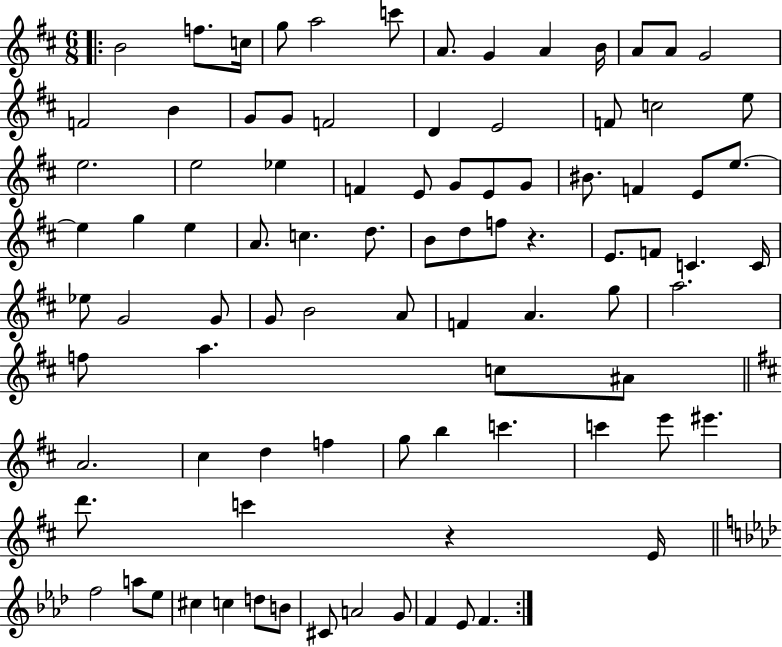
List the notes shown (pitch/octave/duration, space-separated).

B4/h F5/e. C5/s G5/e A5/h C6/e A4/e. G4/q A4/q B4/s A4/e A4/e G4/h F4/h B4/q G4/e G4/e F4/h D4/q E4/h F4/e C5/h E5/e E5/h. E5/h Eb5/q F4/q E4/e G4/e E4/e G4/e B#4/e. F4/q E4/e E5/e. E5/q G5/q E5/q A4/e. C5/q. D5/e. B4/e D5/e F5/e R/q. E4/e. F4/e C4/q. C4/s Eb5/e G4/h G4/e G4/e B4/h A4/e F4/q A4/q. G5/e A5/h. F5/e A5/q. C5/e A#4/e A4/h. C#5/q D5/q F5/q G5/e B5/q C6/q. C6/q E6/e E#6/q. D6/e. C6/q R/q E4/s F5/h A5/e Eb5/e C#5/q C5/q D5/e B4/e C#4/e A4/h G4/e F4/q Eb4/e F4/q.